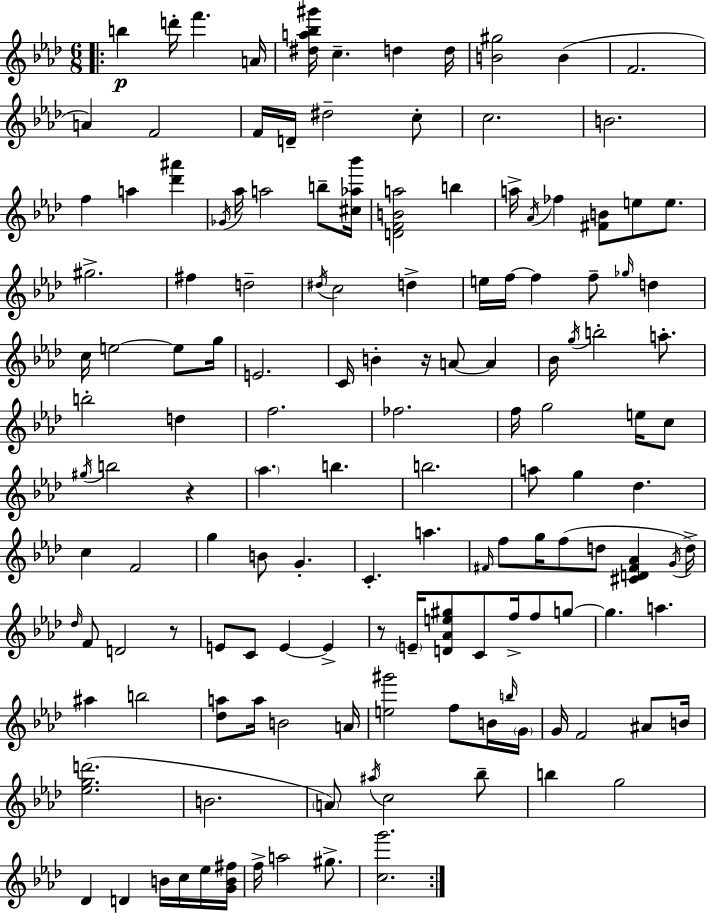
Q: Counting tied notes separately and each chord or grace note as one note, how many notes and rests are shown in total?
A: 143